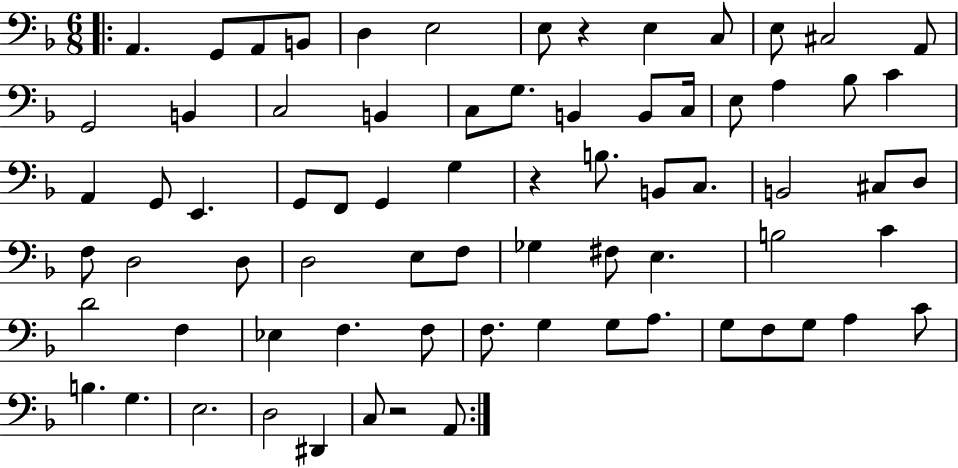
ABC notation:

X:1
T:
M:6/8
L:1/8
K:F clef=bass
|: A,,3 G,, A,, =B,, | D,2 E,4 | E, z2 E,2 C, | E, ^C,4 A,, |
G,,4 =B,,2 | C,4 =B,,2 | C, G,3/2 =B,,2 =B,, C,/2 | E, A,2 B, C2 |
A,,2 G,, E,,3 | G,, F,, G,,2 G,2 | z2 =B,3/2 =B,, C,3/2 | =B,,4 ^C, D, |
F, D,4 D, | D,4 E, F, | _G,2 ^F, E,3 | =B,4 C2 |
D4 F,2 | _E,2 F,3 F, | F,3/2 G,2 G, A,3/2 | G, F, G, A,2 C |
=B,3 G,3 | E,6 | D,4 ^D,,2 | C, z4 A,, :|